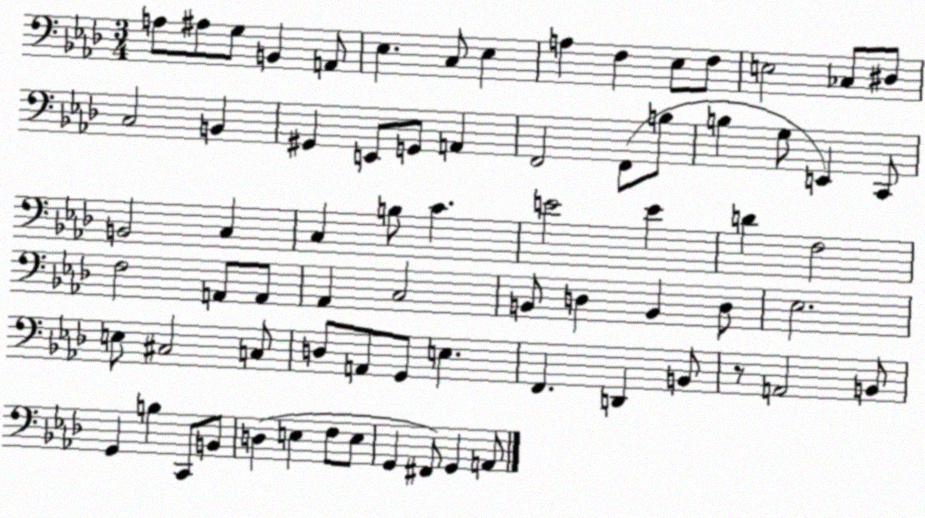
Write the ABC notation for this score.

X:1
T:
M:3/4
L:1/8
K:Ab clef=bass
=A, ^A, G, =B,,2 =A,, | E,3 C, E,2 | =A,2 F,2 E, F, | =E,4 _C, ^D, |
C,4 =B,,2 | ^G,,2 =E,, =G,, =A,,2 | F,,4 (F,, =B, | =B,2 G, =E,,2) C,, |
=B,,4 C,2 | C,2 =B, C3 | =E4 =E2 | =D2 F,4 |
F,4 =A,, =A,, | A,,2 C,4 | =B,, =D,2 =B,,2 =D, | E,6 |
=E, ^C,4 =C, | =D, =A,, G,, =E,3 | F,,3 =D,,2 =B,, | z =A,,4 =B,, |
G,,2 =B,2 C,, =B,, | (=D,2 =E,2 F, =E, | G,,2 ^F,,) G,,2 =A,, |]